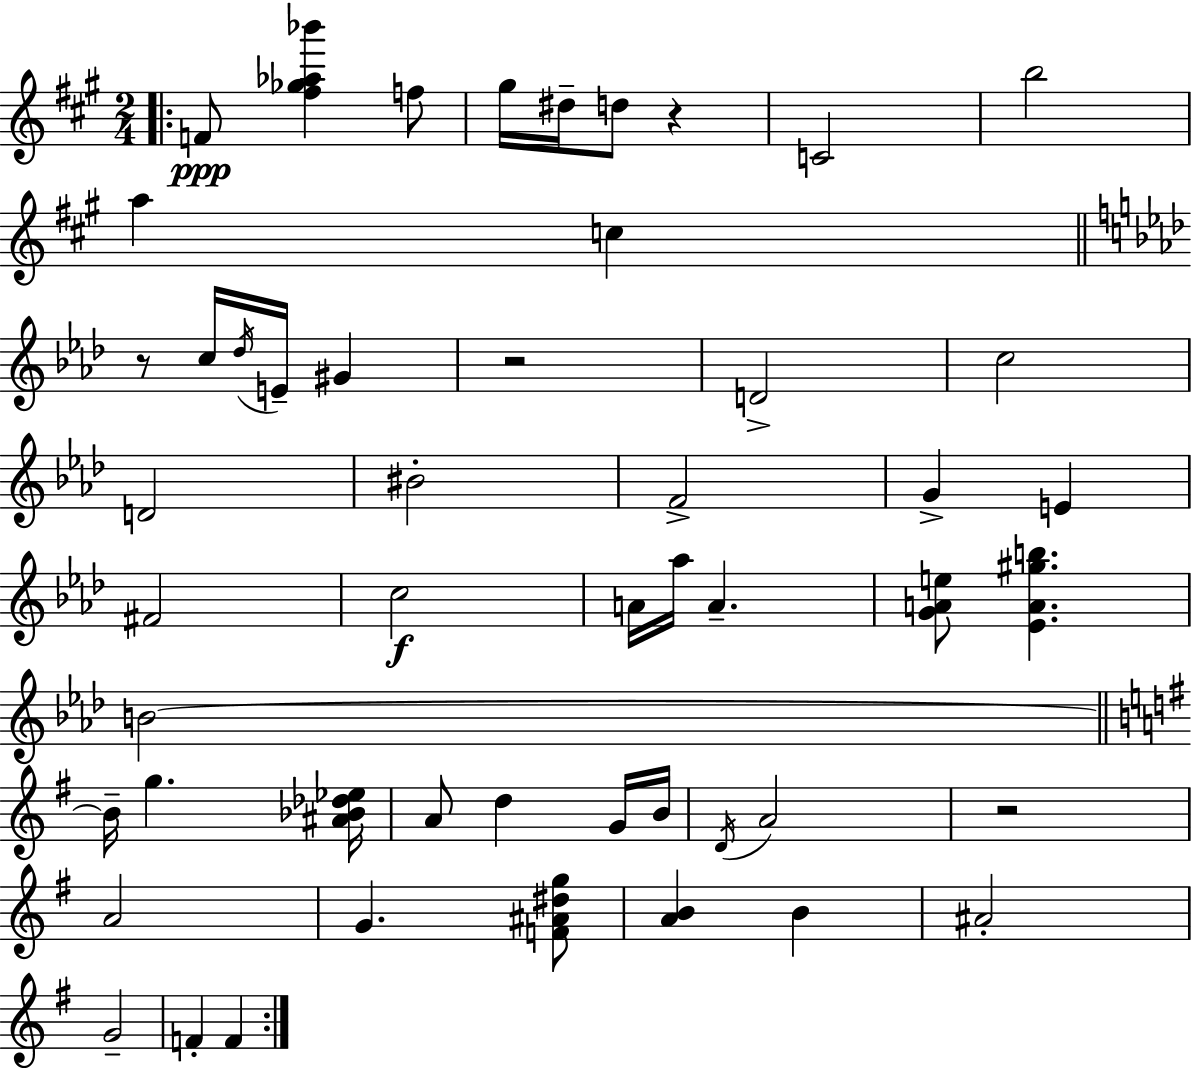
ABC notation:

X:1
T:
M:2/4
L:1/8
K:A
|: !ppp!=F [^f_g_a_b']2 =f | g/2 !tenuto!^d/2 =d z2 | =C4 | b4 |
a2 =c2 ||
K:Ab
z c/2 {/d/2} !tenuto!=E/2 ^G2 | z4 | !accent!=D4 | c4 |
=D4 | .^B4 | !accent!F4 | !accent!G2 =E2 |
^F4 | !f!c4 | =A/2 _a/2 !tenuto!=A3 | [G=A=e] [_E=A^g=b]3 |
=B4- ||
K:G
!tenuto!B/2 g3 [^A_B_d_e]/2 | A d2 G/2 B/2 | {/D/2} A4 | z4 |
A4 | G3 [=F^A^dg] | [AB]2 B2 | .^A4 |
!tenuto!G4 | .=F2 =F2 :|